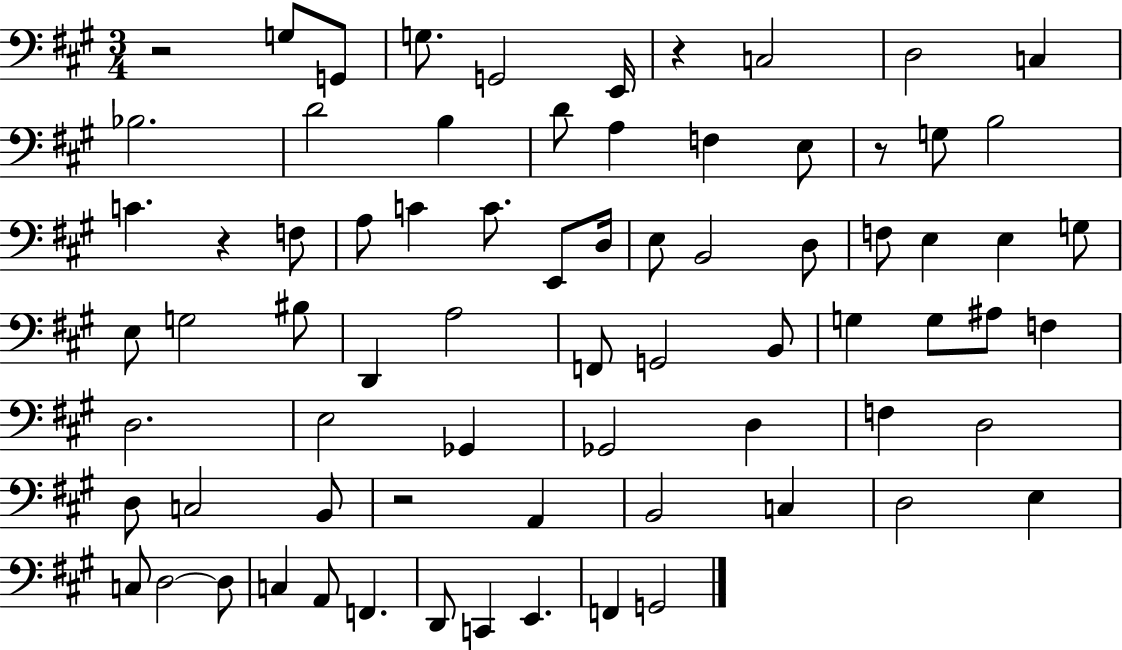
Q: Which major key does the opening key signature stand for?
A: A major